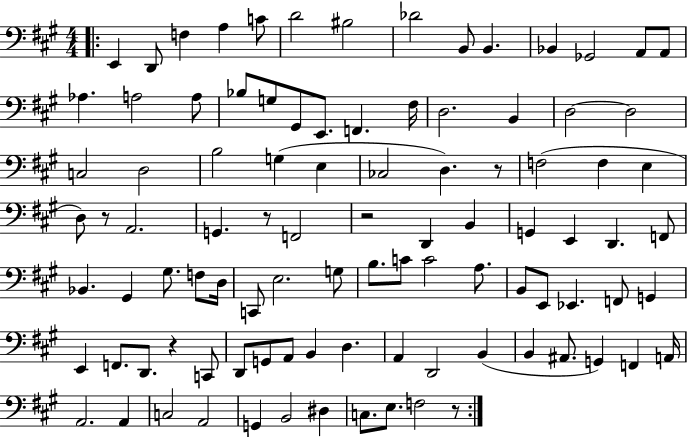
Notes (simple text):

E2/q D2/e F3/q A3/q C4/e D4/h B#3/h Db4/h B2/e B2/q. Bb2/q Gb2/h A2/e A2/e Ab3/q. A3/h A3/e Bb3/e G3/e G#2/e E2/e. F2/q. F#3/s D3/h. B2/q D3/h D3/h C3/h D3/h B3/h G3/q E3/q Cb3/h D3/q. R/e F3/h F3/q E3/q D3/e R/e A2/h. G2/q. R/e F2/h R/h D2/q B2/q G2/q E2/q D2/q. F2/e Bb2/q. G#2/q G#3/e. F3/e D3/s C2/e E3/h. G3/e B3/e. C4/e C4/h A3/e. B2/e E2/e Eb2/q. F2/e G2/q E2/q F2/e. D2/e. R/q C2/e D2/e G2/e A2/e B2/q D3/q. A2/q D2/h B2/q B2/q A#2/e. G2/q F2/q A2/s A2/h. A2/q C3/h A2/h G2/q B2/h D#3/q C3/e. E3/e. F3/h R/e